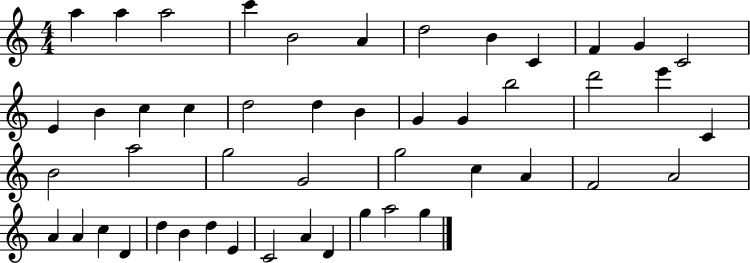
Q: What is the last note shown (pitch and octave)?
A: G5